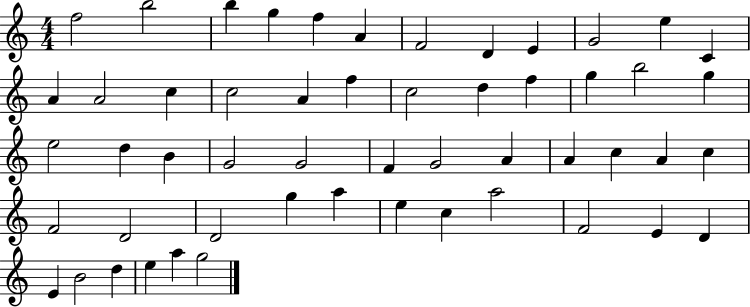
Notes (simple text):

F5/h B5/h B5/q G5/q F5/q A4/q F4/h D4/q E4/q G4/h E5/q C4/q A4/q A4/h C5/q C5/h A4/q F5/q C5/h D5/q F5/q G5/q B5/h G5/q E5/h D5/q B4/q G4/h G4/h F4/q G4/h A4/q A4/q C5/q A4/q C5/q F4/h D4/h D4/h G5/q A5/q E5/q C5/q A5/h F4/h E4/q D4/q E4/q B4/h D5/q E5/q A5/q G5/h